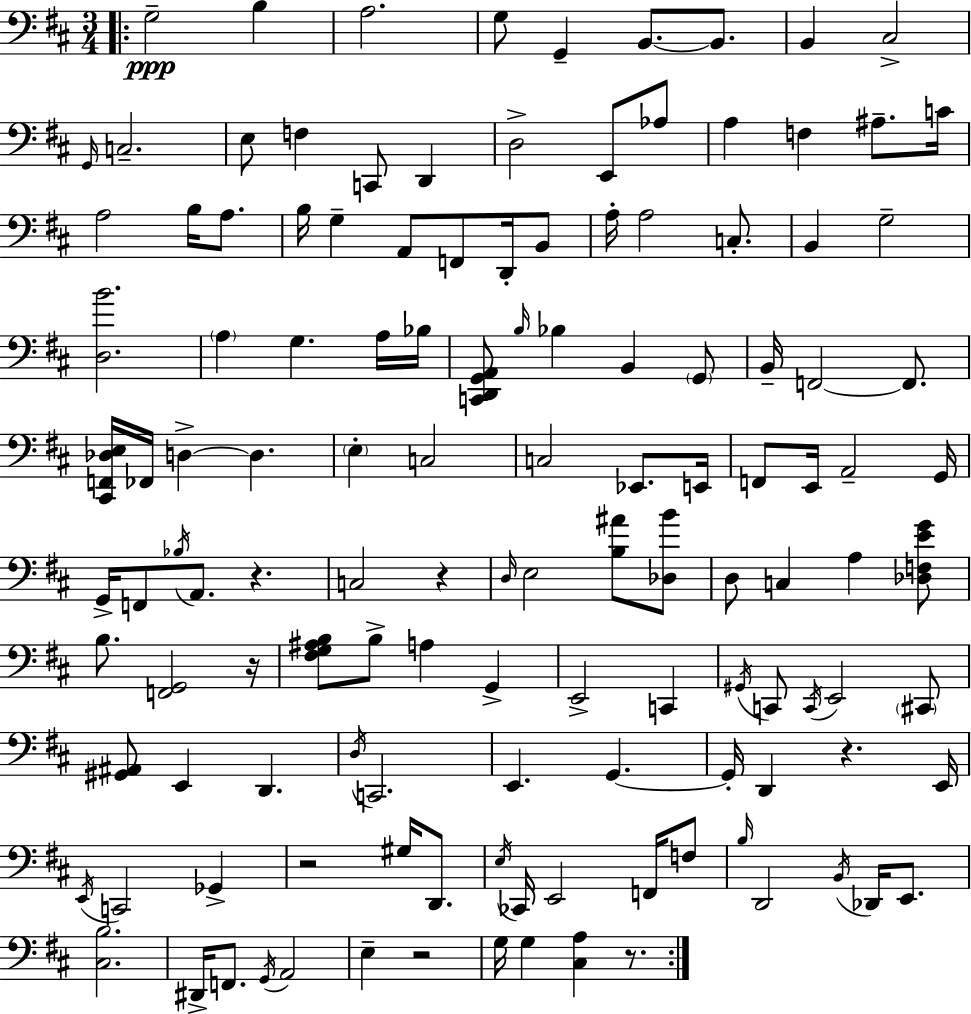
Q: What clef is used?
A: bass